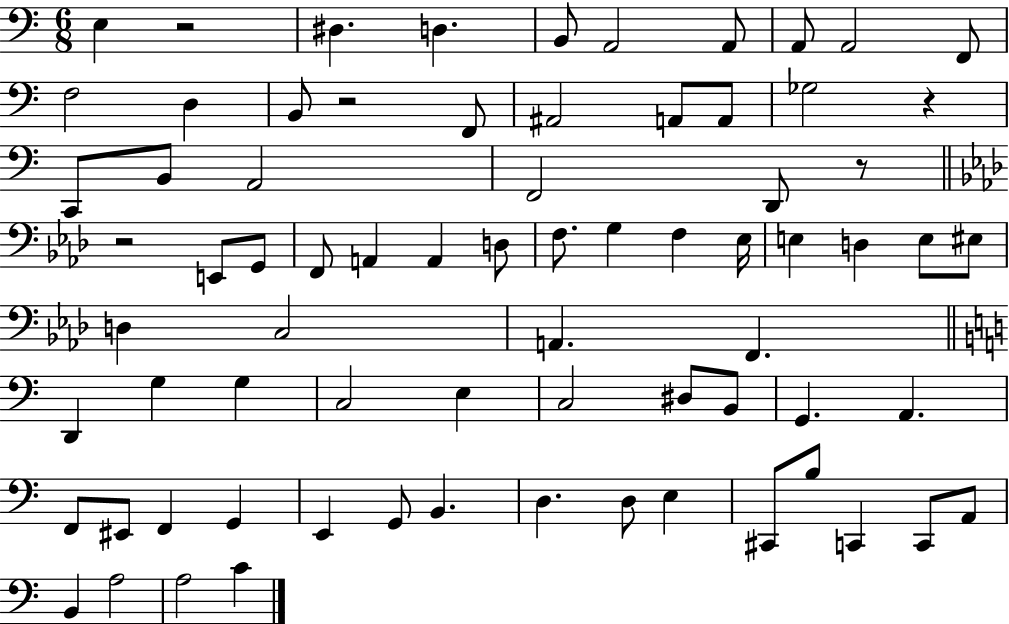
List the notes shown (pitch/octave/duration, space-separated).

E3/q R/h D#3/q. D3/q. B2/e A2/h A2/e A2/e A2/h F2/e F3/h D3/q B2/e R/h F2/e A#2/h A2/e A2/e Gb3/h R/q C2/e B2/e A2/h F2/h D2/e R/e R/h E2/e G2/e F2/e A2/q A2/q D3/e F3/e. G3/q F3/q Eb3/s E3/q D3/q E3/e E#3/e D3/q C3/h A2/q. F2/q. D2/q G3/q G3/q C3/h E3/q C3/h D#3/e B2/e G2/q. A2/q. F2/e E#2/e F2/q G2/q E2/q G2/e B2/q. D3/q. D3/e E3/q C#2/e B3/e C2/q C2/e A2/e B2/q A3/h A3/h C4/q